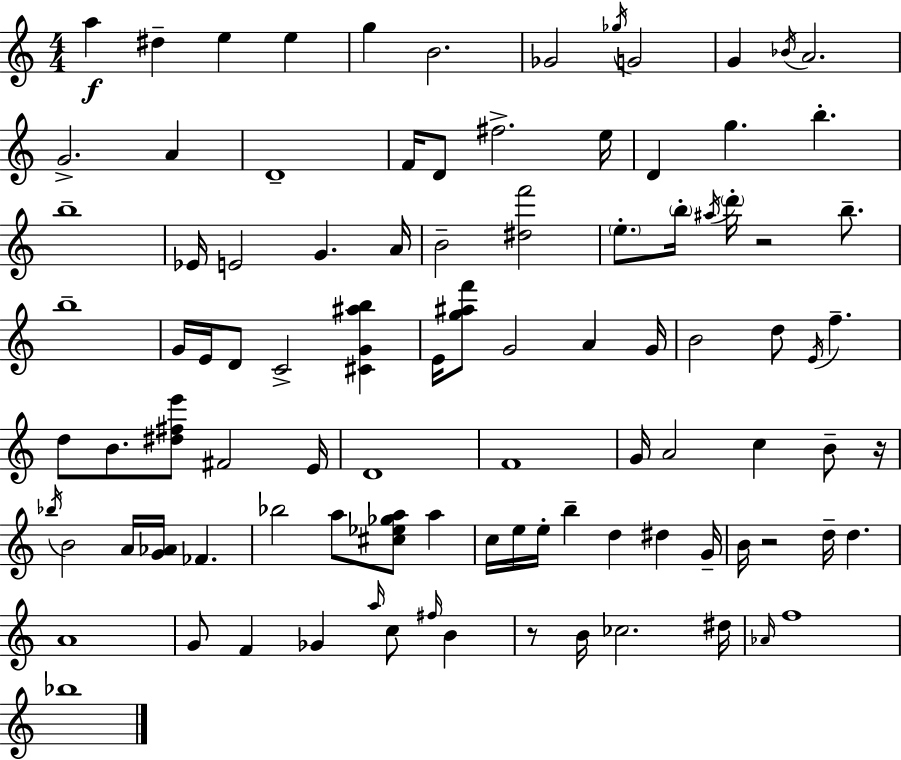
X:1
T:
M:4/4
L:1/8
K:C
!f!a2 !tenuto!^d2 e2 e2 | g2 B6 | _G4 {/_g/2} =G4 | G2 {/_B/2} A6 |
!accent!G6 A2 | !tenuto!D8 | F/2 D !accent!^f6 e/2 | D2 g3 .b3 |
!tenuto!b8 | _E/2 =E4 G3 A/2 | !tenuto!B4 [^df']4 | .e3/2 .b/2 {/^a/2} .d'/2 z4 !tenuto!b3/2 |
!tenuto!b8 | G/2 E/2 D !accent!C4 [^CG^ab]2 | E/2 [g^af'] G4 =A2 G/2 | B4 d {/E/2} !tenuto!f3 |
d B3/2 [^d^fe'] ^F4 E/2 | D8 | F8 | G/2 A4 c2 !tenuto!B z/2 |
{/_b/2} =B4 A/2 [G_A]/2 _F3 | _b4 a [^c_e_ga] a2 | c/2 e/2 .e/2 !tenuto!b2 d2 ^d2 !tenuto!G/2 | B/2 z4 !tenuto!d/2 d3 |
A8 | G F2 _G2 {a/2} c {^f/2} B2 | z B/2 _c6 ^d/2 | {_A/2} f8 |
_b8 |]